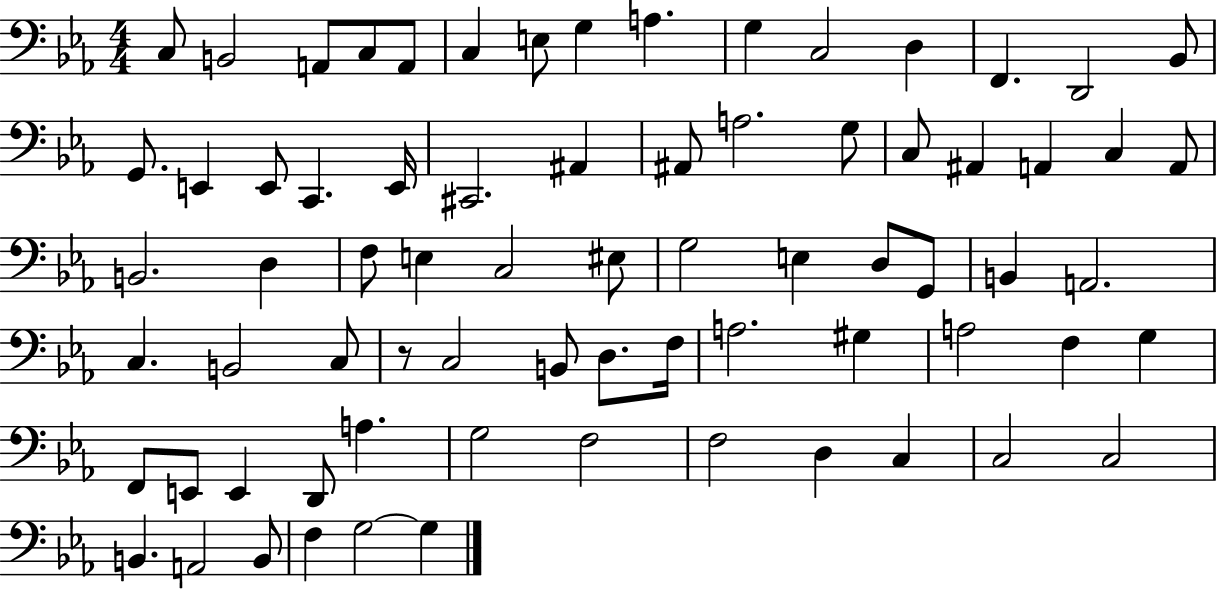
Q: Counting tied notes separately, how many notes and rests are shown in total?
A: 73